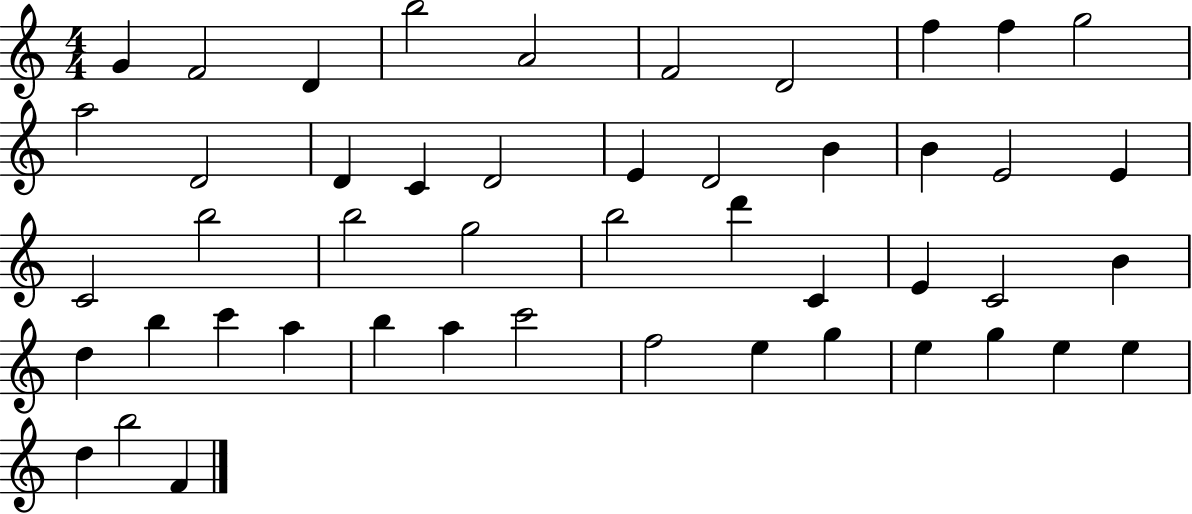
G4/q F4/h D4/q B5/h A4/h F4/h D4/h F5/q F5/q G5/h A5/h D4/h D4/q C4/q D4/h E4/q D4/h B4/q B4/q E4/h E4/q C4/h B5/h B5/h G5/h B5/h D6/q C4/q E4/q C4/h B4/q D5/q B5/q C6/q A5/q B5/q A5/q C6/h F5/h E5/q G5/q E5/q G5/q E5/q E5/q D5/q B5/h F4/q